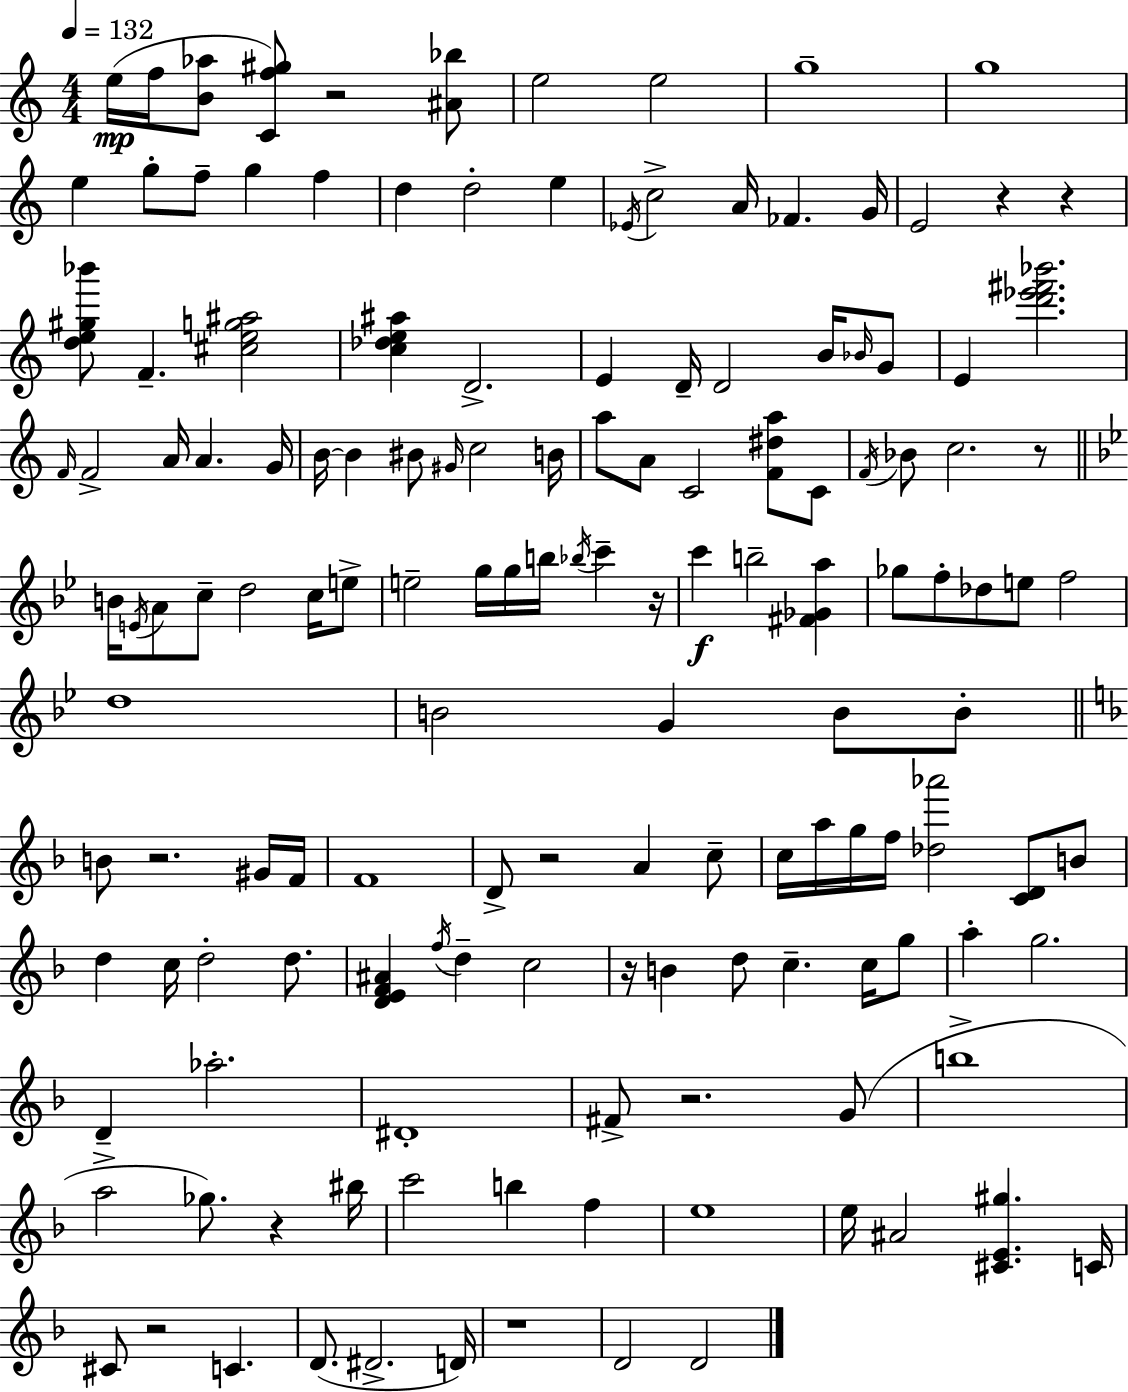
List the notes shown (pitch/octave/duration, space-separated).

E5/s F5/s [B4,Ab5]/e [C4,F5,G#5]/e R/h [A#4,Bb5]/e E5/h E5/h G5/w G5/w E5/q G5/e F5/e G5/q F5/q D5/q D5/h E5/q {Eb4/s} C5/h A4/s Fb4/q. G4/s E4/h R/q R/q [D5,E5,G#5,Bb6]/e F4/q. [C#5,E5,G5,A#5]/h [C5,Db5,E5,A#5]/q D4/h. E4/q D4/s D4/h B4/s {Bb4/s} G4/e E4/q [D6,Eb6,F#6,Bb6]/h. {F4/s} F4/h A4/s A4/q. G4/s B4/s B4/q B#4/e {G#4/s} C5/h B4/s A5/e A4/e C4/h [F4,D#5,A5]/e C4/e {F4/s} Bb4/e C5/h. R/e B4/s {E4/s} A4/e C5/e D5/h C5/s E5/e E5/h G5/s G5/s B5/s {Bb5/s} C6/q R/s C6/q B5/h [F#4,Gb4,A5]/q Gb5/e F5/e Db5/e E5/e F5/h D5/w B4/h G4/q B4/e B4/e B4/e R/h. G#4/s F4/s F4/w D4/e R/h A4/q C5/e C5/s A5/s G5/s F5/s [Db5,Ab6]/h [C4,D4]/e B4/e D5/q C5/s D5/h D5/e. [D4,E4,F4,A#4]/q {F5/s} D5/q C5/h R/s B4/q D5/e C5/q. C5/s G5/e A5/q G5/h. D4/q Ab5/h. D#4/w F#4/e R/h. G4/e B5/w A5/h Gb5/e. R/q B#5/s C6/h B5/q F5/q E5/w E5/s A#4/h [C#4,E4,G#5]/q. C4/s C#4/e R/h C4/q. D4/e. D#4/h. D4/s R/w D4/h D4/h